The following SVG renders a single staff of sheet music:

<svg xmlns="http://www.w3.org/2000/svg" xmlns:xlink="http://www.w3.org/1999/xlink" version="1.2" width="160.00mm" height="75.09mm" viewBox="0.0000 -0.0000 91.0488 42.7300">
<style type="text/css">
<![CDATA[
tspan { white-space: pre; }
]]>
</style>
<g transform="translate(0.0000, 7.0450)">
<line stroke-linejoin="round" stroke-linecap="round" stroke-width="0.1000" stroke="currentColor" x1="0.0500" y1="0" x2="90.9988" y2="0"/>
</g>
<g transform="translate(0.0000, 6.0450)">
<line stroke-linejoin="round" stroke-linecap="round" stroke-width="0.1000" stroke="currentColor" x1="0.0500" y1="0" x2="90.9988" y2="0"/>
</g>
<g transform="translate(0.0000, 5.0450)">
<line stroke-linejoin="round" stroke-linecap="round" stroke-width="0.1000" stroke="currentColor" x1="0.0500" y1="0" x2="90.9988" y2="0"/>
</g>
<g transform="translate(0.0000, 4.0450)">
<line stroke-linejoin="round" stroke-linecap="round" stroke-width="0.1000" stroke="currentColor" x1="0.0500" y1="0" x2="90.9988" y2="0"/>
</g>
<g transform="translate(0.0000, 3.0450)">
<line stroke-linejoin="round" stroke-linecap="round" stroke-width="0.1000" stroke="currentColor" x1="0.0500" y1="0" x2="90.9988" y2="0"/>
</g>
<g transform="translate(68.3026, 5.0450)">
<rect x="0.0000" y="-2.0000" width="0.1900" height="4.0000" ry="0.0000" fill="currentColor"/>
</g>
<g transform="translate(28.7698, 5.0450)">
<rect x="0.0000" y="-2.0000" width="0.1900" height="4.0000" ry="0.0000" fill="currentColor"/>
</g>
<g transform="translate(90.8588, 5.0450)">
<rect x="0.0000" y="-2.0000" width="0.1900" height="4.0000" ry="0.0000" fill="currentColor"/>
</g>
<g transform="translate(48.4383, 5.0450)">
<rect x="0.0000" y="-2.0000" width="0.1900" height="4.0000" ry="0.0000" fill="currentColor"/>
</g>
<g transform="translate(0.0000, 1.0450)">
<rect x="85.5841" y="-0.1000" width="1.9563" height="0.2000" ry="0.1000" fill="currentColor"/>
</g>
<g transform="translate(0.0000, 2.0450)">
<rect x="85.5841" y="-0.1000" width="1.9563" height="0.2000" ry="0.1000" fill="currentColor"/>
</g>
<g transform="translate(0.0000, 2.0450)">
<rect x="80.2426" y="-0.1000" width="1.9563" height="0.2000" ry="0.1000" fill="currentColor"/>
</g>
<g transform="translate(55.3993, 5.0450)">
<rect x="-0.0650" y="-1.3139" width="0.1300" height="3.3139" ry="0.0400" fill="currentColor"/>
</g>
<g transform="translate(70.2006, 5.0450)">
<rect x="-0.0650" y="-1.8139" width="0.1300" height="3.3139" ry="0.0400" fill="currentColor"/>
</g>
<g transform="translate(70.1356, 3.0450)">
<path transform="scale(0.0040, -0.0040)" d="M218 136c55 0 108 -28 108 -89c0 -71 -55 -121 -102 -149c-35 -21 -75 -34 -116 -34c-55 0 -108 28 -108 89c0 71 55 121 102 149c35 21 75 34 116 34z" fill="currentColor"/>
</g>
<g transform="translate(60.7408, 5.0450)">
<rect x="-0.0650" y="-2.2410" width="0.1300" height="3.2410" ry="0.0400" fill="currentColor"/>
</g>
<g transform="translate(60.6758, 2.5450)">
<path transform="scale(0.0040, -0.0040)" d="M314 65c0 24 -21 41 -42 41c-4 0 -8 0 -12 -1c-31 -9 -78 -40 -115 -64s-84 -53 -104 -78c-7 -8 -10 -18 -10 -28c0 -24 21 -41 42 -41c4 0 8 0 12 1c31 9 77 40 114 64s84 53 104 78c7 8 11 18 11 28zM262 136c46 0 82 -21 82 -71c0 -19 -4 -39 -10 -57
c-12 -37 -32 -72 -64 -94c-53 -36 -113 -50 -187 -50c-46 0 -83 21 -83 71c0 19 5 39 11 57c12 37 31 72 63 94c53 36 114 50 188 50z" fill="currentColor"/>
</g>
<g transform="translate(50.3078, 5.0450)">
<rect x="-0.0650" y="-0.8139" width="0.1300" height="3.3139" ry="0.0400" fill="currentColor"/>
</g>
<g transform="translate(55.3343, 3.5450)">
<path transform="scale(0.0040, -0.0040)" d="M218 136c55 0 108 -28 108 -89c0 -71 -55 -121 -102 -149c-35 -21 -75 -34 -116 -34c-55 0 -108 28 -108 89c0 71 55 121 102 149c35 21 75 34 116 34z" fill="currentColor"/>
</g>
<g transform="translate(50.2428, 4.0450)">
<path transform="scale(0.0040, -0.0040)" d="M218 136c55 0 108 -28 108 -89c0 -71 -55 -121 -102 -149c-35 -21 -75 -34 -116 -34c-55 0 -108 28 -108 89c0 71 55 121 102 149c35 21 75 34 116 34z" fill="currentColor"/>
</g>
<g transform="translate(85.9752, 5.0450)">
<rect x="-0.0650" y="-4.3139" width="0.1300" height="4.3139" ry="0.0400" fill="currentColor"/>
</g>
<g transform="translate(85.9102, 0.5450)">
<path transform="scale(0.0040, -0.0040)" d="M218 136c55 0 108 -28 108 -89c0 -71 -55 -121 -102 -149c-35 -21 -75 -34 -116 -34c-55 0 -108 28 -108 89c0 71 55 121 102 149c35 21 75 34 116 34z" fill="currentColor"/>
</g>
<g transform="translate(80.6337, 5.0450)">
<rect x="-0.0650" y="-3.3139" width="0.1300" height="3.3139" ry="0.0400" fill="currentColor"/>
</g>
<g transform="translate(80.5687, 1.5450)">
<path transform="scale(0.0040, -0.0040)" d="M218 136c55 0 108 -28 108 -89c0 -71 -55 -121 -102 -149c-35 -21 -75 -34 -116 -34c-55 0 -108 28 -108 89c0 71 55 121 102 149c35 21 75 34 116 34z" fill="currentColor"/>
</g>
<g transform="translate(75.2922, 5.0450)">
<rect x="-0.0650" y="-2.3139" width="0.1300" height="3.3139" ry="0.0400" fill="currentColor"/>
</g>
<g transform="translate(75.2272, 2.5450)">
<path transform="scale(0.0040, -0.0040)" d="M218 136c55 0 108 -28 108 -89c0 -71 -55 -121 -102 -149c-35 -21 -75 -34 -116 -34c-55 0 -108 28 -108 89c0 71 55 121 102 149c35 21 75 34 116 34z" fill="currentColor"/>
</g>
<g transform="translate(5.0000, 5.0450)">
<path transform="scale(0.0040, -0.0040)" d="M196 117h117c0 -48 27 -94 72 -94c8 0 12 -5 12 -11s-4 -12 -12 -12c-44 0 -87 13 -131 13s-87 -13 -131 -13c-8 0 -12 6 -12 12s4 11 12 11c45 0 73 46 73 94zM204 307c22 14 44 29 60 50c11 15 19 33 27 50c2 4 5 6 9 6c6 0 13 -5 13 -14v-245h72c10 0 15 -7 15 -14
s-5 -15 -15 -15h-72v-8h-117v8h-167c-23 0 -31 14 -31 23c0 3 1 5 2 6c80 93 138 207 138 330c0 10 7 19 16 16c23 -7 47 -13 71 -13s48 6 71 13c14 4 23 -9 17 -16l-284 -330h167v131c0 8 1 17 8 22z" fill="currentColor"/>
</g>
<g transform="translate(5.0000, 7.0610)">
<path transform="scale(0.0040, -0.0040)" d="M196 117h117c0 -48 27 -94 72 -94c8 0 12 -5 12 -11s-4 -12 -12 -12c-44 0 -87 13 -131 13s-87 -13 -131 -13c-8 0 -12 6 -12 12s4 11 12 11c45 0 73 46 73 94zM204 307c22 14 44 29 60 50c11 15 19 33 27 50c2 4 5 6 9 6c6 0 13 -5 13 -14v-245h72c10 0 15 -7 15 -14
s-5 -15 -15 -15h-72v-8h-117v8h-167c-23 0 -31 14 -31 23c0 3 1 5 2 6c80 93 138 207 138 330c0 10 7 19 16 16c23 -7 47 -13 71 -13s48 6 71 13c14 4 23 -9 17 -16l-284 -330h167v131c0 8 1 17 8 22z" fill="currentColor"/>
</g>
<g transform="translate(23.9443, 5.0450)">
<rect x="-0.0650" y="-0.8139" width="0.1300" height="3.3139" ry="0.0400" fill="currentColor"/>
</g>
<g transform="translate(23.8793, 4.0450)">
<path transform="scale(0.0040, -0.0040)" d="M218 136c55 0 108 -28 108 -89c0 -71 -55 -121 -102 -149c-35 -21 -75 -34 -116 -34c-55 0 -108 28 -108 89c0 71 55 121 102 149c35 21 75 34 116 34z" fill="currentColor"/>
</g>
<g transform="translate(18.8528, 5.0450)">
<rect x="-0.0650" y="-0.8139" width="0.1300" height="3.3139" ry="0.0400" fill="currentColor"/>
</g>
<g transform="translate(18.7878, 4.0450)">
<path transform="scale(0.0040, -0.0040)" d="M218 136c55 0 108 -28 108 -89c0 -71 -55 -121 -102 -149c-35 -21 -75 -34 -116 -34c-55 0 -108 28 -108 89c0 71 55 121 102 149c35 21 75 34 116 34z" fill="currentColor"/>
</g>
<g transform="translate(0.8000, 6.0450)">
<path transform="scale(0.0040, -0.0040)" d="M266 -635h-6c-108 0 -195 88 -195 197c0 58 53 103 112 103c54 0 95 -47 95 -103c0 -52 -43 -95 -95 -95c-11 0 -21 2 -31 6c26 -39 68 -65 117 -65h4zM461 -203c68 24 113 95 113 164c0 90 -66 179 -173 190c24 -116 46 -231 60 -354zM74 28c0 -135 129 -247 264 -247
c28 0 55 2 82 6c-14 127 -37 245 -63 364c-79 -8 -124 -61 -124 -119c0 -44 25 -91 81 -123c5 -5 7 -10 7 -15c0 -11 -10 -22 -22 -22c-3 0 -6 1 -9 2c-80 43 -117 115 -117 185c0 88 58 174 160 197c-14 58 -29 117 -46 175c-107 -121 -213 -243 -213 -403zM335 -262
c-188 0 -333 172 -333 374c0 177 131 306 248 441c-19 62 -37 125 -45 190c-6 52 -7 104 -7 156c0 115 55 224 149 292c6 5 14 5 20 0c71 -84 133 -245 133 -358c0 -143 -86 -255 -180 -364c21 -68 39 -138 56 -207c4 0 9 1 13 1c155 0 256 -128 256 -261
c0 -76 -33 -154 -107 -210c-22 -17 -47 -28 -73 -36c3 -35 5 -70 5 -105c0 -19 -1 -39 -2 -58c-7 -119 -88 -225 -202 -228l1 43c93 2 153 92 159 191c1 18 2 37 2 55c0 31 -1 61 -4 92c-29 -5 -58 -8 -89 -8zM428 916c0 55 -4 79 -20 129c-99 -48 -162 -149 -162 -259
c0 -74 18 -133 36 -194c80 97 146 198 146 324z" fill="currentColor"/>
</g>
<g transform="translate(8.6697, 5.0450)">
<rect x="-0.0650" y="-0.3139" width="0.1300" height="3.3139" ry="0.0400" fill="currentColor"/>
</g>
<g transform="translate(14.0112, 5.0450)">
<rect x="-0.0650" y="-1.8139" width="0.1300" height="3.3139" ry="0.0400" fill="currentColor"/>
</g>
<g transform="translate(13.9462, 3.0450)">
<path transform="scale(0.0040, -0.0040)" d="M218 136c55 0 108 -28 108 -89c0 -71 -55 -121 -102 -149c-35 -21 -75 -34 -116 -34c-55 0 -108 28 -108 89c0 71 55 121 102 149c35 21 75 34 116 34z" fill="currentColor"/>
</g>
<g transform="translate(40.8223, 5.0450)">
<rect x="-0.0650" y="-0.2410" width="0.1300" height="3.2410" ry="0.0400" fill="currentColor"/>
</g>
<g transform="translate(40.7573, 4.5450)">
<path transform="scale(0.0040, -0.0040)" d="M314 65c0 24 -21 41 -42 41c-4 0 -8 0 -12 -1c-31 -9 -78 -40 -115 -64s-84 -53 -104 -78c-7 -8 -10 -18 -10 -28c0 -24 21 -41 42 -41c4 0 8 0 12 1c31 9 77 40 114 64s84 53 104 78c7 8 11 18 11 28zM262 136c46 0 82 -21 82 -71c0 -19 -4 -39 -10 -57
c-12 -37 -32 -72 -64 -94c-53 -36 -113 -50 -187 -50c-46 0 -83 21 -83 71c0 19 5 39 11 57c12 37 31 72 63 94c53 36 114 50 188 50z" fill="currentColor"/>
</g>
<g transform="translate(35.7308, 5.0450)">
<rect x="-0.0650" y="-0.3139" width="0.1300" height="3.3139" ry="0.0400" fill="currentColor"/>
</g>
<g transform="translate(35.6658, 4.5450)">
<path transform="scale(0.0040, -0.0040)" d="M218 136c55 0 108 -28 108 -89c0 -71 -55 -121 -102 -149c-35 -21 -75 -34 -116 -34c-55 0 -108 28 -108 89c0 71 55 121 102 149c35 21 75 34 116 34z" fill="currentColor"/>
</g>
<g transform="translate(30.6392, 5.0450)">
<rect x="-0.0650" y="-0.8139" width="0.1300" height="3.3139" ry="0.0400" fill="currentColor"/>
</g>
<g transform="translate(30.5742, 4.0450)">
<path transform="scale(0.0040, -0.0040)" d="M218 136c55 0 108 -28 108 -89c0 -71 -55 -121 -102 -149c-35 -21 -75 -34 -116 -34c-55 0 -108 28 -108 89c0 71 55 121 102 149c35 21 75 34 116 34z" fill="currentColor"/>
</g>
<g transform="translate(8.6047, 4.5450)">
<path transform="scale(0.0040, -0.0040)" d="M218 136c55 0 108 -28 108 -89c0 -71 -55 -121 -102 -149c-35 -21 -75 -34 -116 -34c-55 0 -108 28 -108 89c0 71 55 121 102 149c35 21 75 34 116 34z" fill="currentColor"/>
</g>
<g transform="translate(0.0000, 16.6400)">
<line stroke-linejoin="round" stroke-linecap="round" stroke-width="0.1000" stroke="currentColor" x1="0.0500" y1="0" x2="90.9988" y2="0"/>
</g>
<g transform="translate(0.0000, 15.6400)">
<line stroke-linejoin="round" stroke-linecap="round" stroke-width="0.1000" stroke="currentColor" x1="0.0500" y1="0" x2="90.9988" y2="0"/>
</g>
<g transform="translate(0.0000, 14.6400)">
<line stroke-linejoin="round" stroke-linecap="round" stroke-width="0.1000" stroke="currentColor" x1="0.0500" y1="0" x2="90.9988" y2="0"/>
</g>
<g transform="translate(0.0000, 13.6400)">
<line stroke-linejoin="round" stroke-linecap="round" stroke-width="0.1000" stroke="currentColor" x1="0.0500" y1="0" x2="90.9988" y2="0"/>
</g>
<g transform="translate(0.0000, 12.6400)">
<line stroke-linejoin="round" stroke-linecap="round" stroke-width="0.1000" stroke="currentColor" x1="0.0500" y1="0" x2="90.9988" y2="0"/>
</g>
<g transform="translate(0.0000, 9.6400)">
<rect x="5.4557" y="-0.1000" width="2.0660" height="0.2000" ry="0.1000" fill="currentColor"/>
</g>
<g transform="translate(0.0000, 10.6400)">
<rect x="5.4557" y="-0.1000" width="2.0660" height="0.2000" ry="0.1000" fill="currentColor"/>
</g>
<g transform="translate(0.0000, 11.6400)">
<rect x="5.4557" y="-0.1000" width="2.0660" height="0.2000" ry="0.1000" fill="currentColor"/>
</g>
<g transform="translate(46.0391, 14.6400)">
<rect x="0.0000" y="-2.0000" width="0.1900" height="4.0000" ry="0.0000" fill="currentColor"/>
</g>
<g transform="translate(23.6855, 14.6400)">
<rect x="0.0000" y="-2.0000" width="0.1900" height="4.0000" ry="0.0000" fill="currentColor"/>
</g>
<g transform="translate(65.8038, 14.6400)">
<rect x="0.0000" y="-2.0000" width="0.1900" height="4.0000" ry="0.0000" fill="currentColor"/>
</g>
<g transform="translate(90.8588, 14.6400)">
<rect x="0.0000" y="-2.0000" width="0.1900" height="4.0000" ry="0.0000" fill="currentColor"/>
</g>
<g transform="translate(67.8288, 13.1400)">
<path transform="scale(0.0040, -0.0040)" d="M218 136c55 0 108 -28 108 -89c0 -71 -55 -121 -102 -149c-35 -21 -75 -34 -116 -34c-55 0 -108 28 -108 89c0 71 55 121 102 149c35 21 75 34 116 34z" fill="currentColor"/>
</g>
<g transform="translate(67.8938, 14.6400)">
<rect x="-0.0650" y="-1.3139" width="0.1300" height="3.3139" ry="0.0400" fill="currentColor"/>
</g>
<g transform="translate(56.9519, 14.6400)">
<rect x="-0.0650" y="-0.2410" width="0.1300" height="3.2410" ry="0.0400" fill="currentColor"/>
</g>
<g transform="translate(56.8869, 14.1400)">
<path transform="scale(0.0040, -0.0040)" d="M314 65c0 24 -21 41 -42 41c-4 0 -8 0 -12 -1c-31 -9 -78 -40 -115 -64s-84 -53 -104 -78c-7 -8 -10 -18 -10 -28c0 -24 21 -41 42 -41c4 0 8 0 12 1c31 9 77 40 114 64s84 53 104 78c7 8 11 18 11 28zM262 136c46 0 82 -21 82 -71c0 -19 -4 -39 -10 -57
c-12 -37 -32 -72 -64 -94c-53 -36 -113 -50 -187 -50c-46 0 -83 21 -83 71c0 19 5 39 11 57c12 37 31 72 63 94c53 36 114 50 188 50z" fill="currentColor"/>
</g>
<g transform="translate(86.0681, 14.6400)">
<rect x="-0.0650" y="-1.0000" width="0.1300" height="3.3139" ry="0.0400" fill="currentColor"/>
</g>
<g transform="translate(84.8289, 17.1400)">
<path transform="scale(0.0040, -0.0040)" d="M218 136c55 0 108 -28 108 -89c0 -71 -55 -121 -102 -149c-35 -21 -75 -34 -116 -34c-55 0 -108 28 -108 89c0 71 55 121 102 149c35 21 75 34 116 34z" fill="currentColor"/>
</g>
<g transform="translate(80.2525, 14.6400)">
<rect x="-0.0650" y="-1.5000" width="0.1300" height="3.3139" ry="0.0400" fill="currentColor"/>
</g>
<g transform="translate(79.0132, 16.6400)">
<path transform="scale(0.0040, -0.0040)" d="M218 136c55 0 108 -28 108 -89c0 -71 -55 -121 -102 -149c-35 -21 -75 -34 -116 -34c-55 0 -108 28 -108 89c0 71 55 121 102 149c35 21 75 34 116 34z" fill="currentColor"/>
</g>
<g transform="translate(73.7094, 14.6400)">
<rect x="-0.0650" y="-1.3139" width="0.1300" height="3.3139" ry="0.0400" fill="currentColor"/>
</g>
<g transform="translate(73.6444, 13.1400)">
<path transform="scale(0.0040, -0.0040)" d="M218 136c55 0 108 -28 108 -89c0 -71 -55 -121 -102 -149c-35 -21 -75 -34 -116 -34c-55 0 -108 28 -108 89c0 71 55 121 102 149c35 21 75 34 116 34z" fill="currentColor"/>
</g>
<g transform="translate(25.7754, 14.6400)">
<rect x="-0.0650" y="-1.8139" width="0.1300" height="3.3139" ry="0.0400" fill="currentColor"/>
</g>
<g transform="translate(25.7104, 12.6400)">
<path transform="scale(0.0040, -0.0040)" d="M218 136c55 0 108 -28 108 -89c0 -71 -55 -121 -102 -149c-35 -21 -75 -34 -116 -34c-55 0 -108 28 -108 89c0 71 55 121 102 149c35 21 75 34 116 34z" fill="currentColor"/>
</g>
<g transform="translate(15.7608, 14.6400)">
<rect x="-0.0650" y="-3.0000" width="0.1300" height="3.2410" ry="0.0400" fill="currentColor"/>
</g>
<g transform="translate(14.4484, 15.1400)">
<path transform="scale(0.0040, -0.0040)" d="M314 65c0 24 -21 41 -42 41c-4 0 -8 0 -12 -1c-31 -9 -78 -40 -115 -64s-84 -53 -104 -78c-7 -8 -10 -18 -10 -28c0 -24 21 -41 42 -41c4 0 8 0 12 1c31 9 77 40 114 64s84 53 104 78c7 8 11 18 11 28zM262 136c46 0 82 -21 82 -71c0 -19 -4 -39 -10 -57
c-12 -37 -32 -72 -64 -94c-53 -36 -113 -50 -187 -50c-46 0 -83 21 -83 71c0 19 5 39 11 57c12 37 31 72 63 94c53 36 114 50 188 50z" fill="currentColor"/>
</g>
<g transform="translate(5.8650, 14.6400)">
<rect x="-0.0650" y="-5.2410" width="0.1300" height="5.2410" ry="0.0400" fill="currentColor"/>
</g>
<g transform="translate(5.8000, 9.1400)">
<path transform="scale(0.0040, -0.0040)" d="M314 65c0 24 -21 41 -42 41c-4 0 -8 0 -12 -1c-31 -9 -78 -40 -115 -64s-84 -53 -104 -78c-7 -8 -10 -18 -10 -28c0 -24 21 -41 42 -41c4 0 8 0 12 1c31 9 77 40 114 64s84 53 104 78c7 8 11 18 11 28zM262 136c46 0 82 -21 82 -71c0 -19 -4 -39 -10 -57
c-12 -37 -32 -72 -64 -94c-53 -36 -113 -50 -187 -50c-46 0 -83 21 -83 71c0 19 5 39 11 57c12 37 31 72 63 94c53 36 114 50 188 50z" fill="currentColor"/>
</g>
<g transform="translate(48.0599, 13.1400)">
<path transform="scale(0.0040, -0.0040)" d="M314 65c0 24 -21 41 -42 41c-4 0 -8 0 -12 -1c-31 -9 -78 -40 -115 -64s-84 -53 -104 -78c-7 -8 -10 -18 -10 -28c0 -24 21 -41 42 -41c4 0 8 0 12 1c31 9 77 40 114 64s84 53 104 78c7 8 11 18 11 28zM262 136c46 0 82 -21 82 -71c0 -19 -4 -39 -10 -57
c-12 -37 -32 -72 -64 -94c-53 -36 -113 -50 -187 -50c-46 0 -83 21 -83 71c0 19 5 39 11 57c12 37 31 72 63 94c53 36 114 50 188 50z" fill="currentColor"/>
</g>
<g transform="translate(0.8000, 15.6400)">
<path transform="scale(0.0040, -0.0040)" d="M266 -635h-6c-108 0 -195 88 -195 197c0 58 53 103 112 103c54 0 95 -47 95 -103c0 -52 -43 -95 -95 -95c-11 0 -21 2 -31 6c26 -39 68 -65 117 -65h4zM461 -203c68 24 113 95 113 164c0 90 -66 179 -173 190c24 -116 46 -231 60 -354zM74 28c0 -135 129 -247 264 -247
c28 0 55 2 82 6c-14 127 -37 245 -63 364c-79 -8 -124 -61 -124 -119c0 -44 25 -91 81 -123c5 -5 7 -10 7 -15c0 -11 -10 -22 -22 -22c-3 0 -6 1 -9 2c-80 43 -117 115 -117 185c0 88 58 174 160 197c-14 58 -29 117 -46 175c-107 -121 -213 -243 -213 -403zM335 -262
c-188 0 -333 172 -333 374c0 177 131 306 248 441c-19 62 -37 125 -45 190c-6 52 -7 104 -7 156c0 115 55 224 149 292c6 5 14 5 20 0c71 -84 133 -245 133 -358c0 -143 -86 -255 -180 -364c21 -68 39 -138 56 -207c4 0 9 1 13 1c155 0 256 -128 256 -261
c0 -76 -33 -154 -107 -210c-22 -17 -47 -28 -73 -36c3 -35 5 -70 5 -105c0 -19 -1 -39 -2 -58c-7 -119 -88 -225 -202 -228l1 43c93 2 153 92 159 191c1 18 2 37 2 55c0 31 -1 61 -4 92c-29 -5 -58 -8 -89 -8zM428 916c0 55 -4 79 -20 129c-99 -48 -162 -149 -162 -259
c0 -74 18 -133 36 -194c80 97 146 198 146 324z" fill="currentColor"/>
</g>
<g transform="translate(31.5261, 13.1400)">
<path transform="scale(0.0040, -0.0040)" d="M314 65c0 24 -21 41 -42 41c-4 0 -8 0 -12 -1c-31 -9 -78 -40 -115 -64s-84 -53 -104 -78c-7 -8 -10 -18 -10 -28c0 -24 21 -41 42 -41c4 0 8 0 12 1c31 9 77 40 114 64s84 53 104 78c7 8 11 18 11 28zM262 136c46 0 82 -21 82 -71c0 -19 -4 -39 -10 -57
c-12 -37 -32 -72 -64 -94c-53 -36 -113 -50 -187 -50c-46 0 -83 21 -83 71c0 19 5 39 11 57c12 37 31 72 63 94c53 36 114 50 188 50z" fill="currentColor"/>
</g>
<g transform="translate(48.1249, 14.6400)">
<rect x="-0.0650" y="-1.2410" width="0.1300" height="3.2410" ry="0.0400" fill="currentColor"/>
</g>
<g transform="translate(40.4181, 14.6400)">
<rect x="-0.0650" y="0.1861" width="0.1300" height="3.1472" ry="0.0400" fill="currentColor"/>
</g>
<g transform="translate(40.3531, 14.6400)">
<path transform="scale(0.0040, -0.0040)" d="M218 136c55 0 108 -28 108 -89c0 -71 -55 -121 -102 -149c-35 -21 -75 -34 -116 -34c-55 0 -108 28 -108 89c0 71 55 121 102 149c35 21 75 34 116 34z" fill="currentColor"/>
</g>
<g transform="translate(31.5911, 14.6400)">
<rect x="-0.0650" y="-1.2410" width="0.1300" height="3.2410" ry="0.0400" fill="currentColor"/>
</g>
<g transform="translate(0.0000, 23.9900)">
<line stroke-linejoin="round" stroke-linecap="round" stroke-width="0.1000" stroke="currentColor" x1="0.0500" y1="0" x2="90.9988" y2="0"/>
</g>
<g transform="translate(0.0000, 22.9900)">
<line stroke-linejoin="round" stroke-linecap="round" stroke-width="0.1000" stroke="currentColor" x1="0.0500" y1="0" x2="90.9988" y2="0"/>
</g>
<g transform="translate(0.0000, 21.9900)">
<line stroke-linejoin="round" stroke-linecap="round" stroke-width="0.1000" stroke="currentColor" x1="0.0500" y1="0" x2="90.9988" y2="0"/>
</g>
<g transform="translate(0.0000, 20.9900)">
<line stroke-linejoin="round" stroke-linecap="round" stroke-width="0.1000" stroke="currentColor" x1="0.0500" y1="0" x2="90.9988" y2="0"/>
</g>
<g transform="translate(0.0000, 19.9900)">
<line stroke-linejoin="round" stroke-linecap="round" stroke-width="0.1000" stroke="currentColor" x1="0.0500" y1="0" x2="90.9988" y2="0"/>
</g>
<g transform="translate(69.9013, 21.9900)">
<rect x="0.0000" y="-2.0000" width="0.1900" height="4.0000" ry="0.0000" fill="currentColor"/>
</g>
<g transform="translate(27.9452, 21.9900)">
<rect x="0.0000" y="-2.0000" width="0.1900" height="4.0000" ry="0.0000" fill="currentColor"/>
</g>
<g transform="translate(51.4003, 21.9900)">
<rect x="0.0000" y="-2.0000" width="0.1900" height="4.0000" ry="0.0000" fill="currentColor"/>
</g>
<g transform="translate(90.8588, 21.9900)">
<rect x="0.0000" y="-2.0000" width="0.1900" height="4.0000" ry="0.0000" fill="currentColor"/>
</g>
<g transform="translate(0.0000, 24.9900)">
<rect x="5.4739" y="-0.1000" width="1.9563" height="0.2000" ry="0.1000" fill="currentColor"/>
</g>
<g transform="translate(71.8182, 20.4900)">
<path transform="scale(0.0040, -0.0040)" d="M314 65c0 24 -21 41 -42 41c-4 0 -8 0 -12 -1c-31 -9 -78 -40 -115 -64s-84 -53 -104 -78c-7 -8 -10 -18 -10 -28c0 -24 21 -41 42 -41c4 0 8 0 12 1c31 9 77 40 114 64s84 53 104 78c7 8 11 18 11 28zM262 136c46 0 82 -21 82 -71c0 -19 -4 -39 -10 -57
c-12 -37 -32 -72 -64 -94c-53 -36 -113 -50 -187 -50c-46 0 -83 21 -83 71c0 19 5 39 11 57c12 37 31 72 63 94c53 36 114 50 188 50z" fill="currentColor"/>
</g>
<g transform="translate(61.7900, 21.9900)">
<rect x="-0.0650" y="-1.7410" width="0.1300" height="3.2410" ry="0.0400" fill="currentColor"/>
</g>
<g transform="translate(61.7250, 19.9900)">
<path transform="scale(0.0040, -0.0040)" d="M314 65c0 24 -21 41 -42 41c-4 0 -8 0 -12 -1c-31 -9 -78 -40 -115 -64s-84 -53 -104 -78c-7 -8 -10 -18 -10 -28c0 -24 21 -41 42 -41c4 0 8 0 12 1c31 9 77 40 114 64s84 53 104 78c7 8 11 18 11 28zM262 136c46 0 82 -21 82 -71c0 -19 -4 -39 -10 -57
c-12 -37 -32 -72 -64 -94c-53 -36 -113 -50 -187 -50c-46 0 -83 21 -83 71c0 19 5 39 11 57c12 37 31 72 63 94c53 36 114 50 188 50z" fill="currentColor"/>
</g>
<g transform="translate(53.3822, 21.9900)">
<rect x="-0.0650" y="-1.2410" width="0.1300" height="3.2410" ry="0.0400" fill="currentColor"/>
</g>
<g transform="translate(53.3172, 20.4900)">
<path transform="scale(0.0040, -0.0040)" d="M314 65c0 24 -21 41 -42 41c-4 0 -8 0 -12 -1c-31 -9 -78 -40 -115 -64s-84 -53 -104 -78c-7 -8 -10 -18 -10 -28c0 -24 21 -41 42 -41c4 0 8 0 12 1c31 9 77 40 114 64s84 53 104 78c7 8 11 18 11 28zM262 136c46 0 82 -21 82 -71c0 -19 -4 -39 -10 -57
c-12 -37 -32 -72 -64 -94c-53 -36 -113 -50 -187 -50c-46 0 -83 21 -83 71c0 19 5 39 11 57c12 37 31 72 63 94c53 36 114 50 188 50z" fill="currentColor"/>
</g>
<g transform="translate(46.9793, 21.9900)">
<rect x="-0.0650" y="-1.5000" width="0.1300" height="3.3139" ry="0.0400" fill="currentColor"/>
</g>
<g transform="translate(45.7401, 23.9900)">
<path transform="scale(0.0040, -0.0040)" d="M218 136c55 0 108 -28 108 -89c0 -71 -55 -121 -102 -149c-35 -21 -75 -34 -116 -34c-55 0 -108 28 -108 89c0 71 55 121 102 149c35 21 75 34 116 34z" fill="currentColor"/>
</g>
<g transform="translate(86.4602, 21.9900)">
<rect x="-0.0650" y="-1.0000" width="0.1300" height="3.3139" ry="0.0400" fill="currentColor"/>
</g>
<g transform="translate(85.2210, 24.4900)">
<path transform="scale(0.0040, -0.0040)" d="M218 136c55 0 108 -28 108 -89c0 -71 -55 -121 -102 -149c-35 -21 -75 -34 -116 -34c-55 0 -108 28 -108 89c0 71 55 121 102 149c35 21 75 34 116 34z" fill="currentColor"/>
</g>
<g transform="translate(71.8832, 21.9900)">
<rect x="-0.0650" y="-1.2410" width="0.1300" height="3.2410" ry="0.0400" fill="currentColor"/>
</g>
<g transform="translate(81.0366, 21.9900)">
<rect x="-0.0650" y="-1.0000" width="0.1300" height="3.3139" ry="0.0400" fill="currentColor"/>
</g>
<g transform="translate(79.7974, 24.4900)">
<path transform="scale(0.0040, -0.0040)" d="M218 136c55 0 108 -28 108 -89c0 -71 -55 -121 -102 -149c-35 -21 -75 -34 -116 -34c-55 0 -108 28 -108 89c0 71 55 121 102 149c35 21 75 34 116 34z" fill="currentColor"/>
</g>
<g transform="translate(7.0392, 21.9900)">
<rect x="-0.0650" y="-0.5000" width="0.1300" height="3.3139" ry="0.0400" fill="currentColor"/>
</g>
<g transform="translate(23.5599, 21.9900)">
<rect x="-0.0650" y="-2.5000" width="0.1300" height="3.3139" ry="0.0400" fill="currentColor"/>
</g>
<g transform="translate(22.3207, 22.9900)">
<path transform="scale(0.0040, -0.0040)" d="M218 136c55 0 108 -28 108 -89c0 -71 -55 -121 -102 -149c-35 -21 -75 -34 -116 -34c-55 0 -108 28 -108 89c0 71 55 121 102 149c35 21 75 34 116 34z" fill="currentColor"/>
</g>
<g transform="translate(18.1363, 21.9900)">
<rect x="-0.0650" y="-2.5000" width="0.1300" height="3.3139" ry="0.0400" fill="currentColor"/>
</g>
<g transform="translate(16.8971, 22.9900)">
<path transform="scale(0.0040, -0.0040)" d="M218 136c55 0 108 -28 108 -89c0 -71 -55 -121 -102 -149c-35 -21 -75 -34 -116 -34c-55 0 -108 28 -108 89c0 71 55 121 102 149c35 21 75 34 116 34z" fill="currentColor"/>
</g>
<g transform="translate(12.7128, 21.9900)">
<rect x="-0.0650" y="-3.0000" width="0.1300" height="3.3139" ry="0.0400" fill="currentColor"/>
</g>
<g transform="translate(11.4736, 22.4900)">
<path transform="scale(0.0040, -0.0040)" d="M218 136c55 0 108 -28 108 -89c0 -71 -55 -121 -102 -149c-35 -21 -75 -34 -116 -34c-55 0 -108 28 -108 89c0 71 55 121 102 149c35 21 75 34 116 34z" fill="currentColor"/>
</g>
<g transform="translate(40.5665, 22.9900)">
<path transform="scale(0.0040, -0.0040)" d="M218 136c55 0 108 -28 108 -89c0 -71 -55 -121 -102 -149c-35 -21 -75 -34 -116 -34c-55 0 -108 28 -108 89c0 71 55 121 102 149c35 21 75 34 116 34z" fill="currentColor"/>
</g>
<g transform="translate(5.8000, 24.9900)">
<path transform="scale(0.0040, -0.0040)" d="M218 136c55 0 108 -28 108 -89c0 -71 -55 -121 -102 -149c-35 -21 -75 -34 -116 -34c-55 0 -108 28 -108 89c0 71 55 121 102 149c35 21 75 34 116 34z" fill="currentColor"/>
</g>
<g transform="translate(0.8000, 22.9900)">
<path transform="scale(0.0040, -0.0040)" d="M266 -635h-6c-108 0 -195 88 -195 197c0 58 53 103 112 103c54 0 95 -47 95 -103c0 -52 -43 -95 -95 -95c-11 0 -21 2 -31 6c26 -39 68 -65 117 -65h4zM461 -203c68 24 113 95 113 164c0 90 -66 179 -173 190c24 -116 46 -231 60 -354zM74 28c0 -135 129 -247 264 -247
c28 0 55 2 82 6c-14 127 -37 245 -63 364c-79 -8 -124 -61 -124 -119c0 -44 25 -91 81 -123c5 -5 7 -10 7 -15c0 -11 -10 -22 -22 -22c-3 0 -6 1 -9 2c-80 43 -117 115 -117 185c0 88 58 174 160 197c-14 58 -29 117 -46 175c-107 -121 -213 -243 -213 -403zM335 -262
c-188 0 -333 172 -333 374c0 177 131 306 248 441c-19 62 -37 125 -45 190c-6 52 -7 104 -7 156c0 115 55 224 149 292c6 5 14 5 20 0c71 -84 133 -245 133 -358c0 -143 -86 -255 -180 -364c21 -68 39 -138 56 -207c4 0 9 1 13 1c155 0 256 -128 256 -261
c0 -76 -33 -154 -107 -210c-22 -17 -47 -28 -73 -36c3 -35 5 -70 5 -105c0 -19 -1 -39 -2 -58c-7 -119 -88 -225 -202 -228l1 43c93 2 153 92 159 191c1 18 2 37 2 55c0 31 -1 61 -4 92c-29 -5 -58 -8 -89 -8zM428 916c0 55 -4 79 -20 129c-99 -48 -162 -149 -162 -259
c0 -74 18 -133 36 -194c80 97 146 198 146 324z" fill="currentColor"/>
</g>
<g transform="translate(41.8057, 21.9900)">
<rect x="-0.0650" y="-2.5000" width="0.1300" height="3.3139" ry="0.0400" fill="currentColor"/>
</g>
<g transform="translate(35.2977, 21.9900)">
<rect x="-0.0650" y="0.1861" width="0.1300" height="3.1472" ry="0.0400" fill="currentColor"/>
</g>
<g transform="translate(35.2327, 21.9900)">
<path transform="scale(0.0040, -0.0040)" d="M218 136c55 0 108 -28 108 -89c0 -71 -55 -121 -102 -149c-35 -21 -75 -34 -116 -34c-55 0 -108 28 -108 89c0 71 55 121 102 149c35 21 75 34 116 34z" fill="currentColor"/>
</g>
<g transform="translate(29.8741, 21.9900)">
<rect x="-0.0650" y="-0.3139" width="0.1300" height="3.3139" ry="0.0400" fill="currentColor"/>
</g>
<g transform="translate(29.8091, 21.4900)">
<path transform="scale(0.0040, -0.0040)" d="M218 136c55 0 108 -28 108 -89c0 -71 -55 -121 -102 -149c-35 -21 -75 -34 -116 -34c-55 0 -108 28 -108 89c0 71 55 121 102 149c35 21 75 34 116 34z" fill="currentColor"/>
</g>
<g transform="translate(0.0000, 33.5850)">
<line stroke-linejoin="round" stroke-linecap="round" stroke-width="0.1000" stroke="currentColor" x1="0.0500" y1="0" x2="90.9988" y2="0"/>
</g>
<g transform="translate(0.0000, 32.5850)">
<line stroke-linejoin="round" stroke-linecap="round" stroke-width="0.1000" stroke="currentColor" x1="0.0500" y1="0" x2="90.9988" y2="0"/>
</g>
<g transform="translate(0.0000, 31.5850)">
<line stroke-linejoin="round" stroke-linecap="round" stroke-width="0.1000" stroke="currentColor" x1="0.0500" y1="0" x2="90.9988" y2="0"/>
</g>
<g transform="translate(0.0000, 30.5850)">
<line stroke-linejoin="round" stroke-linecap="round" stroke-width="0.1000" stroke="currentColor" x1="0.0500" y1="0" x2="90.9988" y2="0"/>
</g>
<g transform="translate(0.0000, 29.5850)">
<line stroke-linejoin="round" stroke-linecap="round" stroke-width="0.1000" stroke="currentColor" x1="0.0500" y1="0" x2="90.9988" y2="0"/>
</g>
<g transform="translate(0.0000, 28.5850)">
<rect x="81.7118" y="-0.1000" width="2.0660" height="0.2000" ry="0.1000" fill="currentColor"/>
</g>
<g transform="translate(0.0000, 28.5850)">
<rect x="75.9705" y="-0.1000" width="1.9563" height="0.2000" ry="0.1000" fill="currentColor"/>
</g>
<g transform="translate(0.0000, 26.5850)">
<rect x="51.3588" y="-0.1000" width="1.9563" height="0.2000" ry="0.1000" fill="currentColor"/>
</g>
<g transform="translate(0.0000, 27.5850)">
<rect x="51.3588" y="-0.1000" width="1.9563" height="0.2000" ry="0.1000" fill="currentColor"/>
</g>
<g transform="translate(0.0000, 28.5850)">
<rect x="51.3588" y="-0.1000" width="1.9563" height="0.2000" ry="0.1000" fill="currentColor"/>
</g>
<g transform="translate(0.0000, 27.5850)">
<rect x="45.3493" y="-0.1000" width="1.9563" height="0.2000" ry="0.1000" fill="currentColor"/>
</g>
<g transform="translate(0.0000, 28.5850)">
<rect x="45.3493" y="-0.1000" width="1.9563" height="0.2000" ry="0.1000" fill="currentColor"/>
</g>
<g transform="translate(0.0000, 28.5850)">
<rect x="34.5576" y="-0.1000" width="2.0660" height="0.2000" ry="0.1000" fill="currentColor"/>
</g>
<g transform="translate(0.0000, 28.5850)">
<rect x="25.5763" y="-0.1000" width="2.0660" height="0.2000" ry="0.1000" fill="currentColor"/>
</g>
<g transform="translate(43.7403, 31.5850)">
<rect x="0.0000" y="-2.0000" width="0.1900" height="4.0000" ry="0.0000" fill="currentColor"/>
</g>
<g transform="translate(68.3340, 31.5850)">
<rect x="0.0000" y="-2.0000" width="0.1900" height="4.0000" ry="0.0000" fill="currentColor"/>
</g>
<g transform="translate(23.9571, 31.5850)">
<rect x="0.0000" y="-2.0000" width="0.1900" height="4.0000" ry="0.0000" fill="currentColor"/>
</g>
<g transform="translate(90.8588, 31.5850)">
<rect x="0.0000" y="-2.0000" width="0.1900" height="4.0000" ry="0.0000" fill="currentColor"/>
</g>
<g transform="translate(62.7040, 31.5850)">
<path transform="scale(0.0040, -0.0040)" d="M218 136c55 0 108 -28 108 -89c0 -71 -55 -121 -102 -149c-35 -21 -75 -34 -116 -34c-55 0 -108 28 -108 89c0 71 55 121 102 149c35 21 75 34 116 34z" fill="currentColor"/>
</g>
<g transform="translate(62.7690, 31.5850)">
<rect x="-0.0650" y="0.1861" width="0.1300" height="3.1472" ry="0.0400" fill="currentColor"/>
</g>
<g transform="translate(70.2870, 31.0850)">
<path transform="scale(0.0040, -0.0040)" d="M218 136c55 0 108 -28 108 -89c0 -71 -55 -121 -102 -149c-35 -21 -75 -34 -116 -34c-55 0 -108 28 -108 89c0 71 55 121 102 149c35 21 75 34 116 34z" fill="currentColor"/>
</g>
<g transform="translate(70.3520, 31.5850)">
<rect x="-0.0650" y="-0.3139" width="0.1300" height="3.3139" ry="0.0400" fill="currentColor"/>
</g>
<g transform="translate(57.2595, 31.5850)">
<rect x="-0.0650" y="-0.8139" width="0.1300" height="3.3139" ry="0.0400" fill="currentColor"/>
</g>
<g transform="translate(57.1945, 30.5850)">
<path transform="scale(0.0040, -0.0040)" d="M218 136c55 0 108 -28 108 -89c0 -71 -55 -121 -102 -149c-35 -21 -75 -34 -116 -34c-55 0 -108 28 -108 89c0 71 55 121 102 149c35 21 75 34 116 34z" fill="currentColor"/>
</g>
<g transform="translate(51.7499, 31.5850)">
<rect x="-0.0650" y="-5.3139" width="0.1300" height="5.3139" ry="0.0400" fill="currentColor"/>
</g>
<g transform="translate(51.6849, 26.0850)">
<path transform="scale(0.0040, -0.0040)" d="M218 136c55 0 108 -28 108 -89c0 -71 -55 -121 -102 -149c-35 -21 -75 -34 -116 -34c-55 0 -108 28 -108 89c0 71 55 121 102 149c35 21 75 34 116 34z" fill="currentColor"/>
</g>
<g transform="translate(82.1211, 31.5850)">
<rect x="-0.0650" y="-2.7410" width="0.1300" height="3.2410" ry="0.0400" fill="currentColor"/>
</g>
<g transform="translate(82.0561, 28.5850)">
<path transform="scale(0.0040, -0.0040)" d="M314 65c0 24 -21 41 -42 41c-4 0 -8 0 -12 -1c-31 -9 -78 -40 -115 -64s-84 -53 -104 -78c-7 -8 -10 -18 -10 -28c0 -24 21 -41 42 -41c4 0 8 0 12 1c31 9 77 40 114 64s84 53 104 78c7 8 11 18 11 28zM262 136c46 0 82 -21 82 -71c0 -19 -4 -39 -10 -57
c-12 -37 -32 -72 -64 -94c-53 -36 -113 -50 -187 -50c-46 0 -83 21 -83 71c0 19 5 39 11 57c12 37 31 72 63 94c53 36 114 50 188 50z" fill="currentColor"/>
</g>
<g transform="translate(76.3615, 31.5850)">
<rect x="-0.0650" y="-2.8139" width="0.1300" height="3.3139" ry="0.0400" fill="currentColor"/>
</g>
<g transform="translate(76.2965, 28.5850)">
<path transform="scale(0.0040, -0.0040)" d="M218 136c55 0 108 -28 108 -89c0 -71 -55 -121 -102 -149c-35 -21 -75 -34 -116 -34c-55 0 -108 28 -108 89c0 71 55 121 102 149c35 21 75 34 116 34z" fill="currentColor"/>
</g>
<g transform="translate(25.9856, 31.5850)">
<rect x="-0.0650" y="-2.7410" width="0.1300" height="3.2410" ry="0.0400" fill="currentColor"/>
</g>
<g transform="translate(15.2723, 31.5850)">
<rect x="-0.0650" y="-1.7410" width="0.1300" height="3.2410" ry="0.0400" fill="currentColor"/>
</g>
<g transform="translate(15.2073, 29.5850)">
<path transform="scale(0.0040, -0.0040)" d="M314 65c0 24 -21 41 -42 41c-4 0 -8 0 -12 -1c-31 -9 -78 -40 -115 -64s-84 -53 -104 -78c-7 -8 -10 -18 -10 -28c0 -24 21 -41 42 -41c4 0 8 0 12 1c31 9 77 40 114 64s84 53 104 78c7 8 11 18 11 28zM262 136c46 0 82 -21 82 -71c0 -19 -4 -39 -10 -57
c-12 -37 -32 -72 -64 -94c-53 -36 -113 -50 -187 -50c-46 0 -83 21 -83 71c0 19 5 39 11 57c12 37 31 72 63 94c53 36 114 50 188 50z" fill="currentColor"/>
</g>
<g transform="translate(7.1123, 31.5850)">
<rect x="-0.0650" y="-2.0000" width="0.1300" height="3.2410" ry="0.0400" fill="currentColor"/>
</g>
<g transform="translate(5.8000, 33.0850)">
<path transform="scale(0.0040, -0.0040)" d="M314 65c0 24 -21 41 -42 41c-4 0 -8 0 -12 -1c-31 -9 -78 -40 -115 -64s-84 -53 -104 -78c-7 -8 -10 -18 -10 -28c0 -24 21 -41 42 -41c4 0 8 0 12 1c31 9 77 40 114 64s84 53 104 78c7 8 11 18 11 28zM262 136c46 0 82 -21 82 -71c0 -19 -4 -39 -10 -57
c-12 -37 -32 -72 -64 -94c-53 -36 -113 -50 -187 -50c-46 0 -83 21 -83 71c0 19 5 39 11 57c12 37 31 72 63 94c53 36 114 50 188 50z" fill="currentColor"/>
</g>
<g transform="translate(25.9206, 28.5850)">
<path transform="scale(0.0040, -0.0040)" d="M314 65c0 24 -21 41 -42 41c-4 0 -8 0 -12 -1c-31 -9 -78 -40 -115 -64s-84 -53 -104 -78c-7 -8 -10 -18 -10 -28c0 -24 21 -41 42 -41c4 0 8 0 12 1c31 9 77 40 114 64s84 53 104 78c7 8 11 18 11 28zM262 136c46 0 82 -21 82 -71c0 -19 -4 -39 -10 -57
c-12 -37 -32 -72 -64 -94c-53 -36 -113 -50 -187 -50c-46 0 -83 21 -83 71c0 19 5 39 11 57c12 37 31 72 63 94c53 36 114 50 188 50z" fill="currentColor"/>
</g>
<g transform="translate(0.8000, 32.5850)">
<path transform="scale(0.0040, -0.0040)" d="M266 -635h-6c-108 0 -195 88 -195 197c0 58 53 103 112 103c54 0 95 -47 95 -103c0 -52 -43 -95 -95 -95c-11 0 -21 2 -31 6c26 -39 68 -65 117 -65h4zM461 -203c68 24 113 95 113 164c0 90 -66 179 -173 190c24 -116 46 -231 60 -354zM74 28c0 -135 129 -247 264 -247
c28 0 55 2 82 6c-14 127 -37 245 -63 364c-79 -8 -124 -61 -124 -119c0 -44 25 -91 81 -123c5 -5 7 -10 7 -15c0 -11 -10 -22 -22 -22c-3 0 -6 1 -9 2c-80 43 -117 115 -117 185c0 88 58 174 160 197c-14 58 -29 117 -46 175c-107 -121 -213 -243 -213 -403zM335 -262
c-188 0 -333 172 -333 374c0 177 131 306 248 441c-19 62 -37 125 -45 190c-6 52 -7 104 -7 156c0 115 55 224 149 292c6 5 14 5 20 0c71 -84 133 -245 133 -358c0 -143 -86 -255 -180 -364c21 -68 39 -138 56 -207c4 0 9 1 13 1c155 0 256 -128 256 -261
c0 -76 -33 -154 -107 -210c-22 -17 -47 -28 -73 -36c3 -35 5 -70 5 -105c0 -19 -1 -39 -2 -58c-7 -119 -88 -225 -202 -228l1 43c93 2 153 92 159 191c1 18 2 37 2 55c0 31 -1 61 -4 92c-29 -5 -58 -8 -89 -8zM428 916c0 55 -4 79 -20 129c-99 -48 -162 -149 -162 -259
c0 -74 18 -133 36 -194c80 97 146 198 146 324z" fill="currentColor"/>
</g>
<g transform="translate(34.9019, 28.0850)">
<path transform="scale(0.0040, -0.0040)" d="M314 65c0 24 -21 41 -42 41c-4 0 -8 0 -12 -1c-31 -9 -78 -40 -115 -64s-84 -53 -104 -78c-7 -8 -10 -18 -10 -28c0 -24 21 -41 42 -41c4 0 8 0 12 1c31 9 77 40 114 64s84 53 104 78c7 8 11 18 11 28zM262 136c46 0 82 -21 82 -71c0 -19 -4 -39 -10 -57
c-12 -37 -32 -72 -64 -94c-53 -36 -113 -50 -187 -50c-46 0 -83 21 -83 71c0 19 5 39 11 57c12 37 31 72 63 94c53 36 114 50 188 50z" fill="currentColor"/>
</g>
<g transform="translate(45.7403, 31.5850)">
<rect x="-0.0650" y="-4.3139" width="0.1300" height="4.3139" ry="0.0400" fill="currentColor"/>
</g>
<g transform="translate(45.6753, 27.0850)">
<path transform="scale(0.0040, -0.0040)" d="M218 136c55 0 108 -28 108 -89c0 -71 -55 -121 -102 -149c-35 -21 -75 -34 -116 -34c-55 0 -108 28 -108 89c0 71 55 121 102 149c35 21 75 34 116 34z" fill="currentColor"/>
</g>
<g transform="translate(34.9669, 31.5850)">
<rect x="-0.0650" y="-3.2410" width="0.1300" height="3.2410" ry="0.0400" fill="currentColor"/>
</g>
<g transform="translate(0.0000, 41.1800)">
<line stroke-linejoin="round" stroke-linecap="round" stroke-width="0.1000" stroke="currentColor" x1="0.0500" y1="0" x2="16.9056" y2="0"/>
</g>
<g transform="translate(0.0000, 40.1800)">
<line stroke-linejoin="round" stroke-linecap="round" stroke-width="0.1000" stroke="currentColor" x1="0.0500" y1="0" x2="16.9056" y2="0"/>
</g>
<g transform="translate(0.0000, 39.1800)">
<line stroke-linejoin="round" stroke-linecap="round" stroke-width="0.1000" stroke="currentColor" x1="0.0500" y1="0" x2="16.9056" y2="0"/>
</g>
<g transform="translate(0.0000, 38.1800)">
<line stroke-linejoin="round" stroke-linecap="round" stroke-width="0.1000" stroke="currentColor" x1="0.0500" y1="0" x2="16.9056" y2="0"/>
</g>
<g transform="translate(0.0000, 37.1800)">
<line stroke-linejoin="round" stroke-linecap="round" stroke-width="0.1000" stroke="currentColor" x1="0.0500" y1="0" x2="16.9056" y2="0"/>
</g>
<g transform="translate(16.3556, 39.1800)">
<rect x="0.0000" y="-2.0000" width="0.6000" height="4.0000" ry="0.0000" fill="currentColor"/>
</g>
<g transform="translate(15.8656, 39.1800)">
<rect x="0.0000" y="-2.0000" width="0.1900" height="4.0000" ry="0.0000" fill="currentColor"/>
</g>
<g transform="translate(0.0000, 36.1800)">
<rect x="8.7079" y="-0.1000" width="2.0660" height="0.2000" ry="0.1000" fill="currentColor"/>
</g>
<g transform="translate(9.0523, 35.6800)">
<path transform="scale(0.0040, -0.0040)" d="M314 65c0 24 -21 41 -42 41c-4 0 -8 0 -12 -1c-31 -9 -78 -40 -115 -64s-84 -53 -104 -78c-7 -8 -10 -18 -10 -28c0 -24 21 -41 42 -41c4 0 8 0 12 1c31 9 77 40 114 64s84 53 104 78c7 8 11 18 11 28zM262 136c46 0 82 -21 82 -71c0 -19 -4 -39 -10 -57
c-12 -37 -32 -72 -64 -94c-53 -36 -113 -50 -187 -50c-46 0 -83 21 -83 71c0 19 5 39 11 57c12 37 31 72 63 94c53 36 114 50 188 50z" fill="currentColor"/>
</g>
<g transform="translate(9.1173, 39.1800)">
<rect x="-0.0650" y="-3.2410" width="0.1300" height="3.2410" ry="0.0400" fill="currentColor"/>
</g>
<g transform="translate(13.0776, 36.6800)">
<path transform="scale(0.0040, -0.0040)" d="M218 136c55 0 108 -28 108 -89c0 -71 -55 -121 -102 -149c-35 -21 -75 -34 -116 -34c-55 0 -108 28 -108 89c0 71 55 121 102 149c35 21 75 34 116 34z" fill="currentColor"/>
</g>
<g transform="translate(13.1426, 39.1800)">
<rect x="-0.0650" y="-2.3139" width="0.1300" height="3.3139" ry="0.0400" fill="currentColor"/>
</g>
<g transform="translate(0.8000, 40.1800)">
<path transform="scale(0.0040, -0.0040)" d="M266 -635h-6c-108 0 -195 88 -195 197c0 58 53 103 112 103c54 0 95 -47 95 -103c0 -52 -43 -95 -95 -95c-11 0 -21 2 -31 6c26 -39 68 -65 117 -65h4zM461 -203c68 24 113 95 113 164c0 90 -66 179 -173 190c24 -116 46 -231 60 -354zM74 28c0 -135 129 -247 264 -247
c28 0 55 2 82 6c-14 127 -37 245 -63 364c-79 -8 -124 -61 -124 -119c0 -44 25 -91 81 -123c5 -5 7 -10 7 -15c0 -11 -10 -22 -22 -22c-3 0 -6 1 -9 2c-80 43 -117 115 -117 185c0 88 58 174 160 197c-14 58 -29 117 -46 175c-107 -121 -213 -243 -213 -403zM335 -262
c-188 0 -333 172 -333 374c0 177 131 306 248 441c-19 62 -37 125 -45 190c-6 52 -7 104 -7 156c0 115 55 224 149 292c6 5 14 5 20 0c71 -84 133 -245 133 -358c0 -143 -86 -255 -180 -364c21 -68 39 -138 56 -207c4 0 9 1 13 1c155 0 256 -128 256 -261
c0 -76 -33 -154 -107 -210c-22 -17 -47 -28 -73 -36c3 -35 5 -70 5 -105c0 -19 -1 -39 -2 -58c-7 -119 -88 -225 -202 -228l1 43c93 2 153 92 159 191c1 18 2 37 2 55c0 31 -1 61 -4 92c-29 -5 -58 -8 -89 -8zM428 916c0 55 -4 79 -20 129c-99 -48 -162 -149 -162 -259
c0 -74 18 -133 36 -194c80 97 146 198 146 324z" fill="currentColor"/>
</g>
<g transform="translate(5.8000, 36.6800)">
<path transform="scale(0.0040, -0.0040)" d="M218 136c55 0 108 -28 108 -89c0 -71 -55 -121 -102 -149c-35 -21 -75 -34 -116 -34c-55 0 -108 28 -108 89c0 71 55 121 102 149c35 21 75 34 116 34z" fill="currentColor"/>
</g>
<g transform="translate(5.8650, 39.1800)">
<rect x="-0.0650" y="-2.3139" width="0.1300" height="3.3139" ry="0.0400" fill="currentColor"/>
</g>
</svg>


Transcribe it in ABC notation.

X:1
T:
M:4/4
L:1/8
K:C
c2 f2 d2 d2 | d2 c2 c4 | d2 e2 g4 | f2 g2 b2 d'2 |
f'4 A4 | f2 e4 B2 | e4 c4 | e2 e2 E2 D2 |
C2 A2 G2 G2 | c2 B2 G2 E2 | e4 f4 | e4 D2 D2 |
F4 f4 | a4 b4 | d'2 f'2 d2 B2 | c2 a2 a4 |
g2 b4 g2 |]